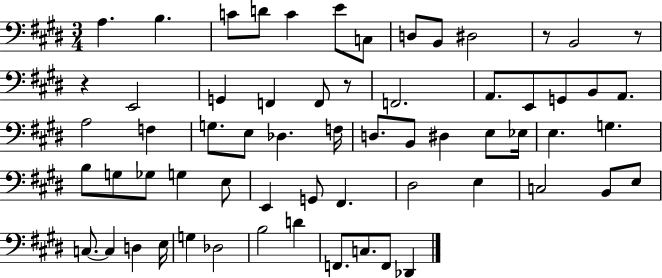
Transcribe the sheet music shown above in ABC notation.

X:1
T:
M:3/4
L:1/8
K:E clef=bass
A,3 B,3 | =C =D =C2 E =C, | =D, B,, ^D,4 | z B,,4 z |
z2 E,,4 | =G,,2 =F,,2 =F,, z | =F,,6 | A,,3/2 E,, =G,, B,, A,,3/2 |
A,4 =F,2 | =G,3/2 E, _D,3 =F,/2 | =D,3/2 B,, ^D,2 E, _E,/2 | E,3 =G,3 |
B, =G, _G, =G,2 E, | E,,2 =G,, F,,3 | D,4 E,2 | =C,4 B,, E, |
=C,3/2- =C,2 =D,2 E,/2 | =G,2 _D,4 | B,4 =D2 | =F,,3/2 =C,3/2 =F,, _D,,2 |]